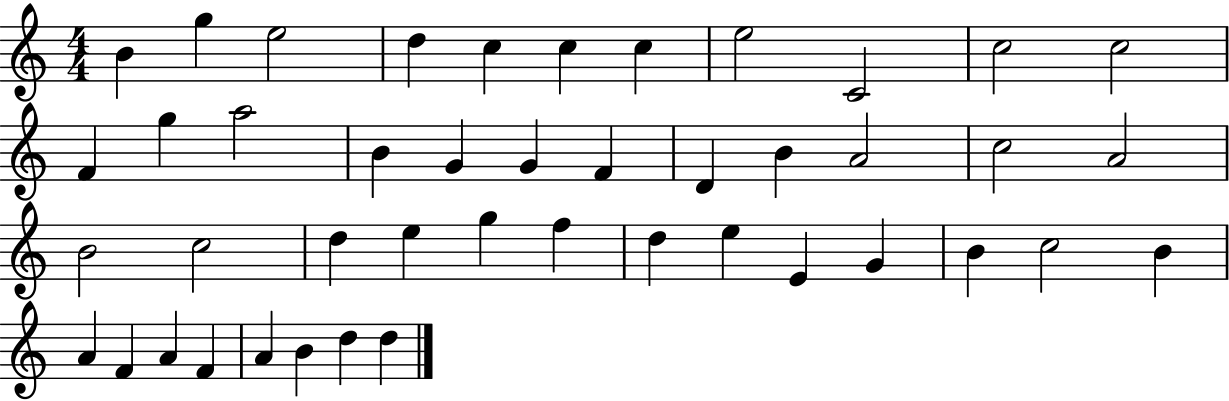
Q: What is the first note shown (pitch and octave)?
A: B4